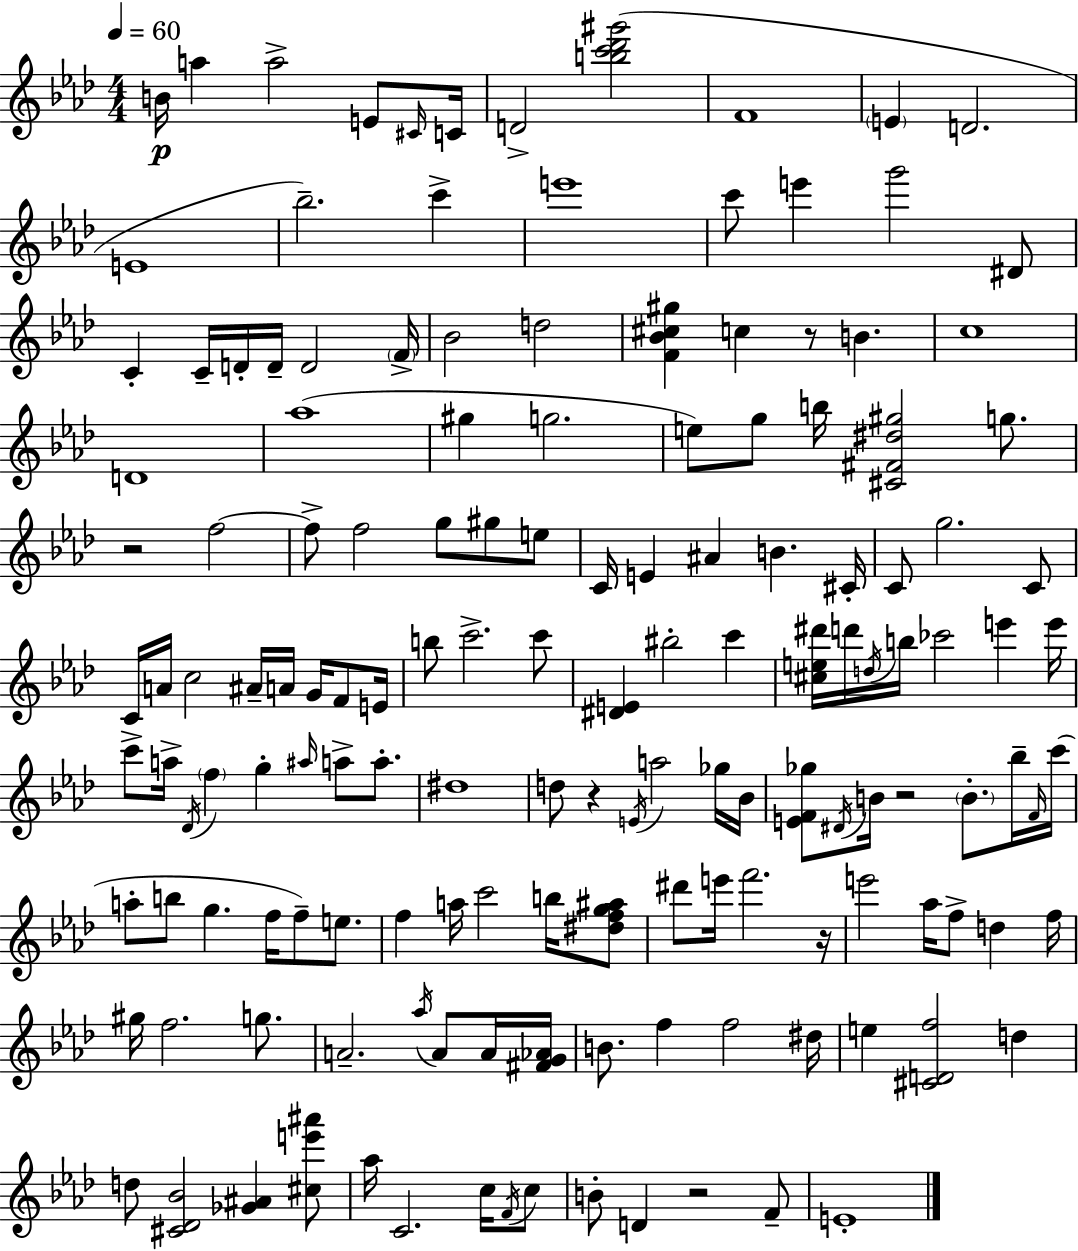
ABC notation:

X:1
T:
M:4/4
L:1/8
Q:1/4=60
K:Fm
!p!=B/2 =a2 !accent!=a4 =E {^C/2} =C/2 | !accent!=D4 ([=bc'_d'^g']4 | F8 | =E2 =D6 |
=E8 | !tenuto!b6) !accent!c'2 | =e'8 | c' =e'2 g'4 ^D |
.C2 !tenuto!C/2 .=D/2 !tenuto!=D/2 =D4 !accent!F/2 | B4 =d4 | [FB^c^g]2 =c2 z =B3 | c8 |
=D8 | (a8 | ^g2 =g6 | =e) g =b/2 [^C^F^d^g]4 =g3/2 |
z4 f4- | !accent!f f4 g ^g =e | C/2 =E2 ^A2 =B3 .^C/2 | C g6 C |
C/2 =A/2 c4 !tenuto!^A/2 =A/2 G/2 F =E/2 | =b !accent!c'6 c' | [^D=E]2 .^b4 c'2 | [^c=e^d']/2 =d'/2 {/=d/2} =b/2 _c'4 =e'2 =e'/2 |
!accent!c' !accent!=a/2 {/D/2} f2 .g2 {^a/2} !accent!=a .=a3/2 | ^d8 | =d z2 {/=E/2} =a4 _g/2 B/2 | [=EF_g] {/^D/2} =B/2 z4 .=B3/2 !tenuto!_b/2 {F/2} (c'/2 |
.=a =b g3 f/2 !tenuto!f) =e3/2 | f2 =a/2 c'4 =b/2 [^dfg^a] | ^d' =e'/2 f'6 z/2 | =e'4 a/2 !accent!f =d2 f/2 |
^g/2 f6 =g3/2 | !tenuto!=A6 {/_a/2} =A =A/2 [^FG_A]/2 | =B3/2 f2 f4 ^d/2 | =e2 [^C=Df]4 =d2 |
=d [^C_DB]4 [_G^A]2 [^c=e'^a'] | a/2 C6 c/2 {/F/2} c | .=B =D2 z4 !tenuto!F | .=E8 |]